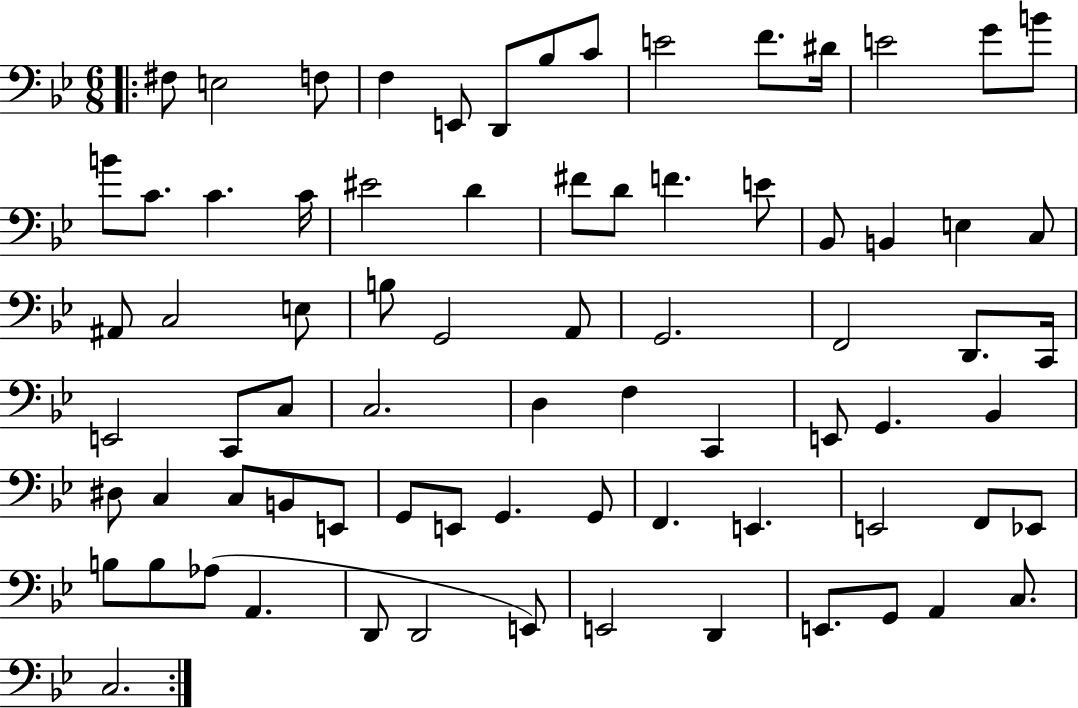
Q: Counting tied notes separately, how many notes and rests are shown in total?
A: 76